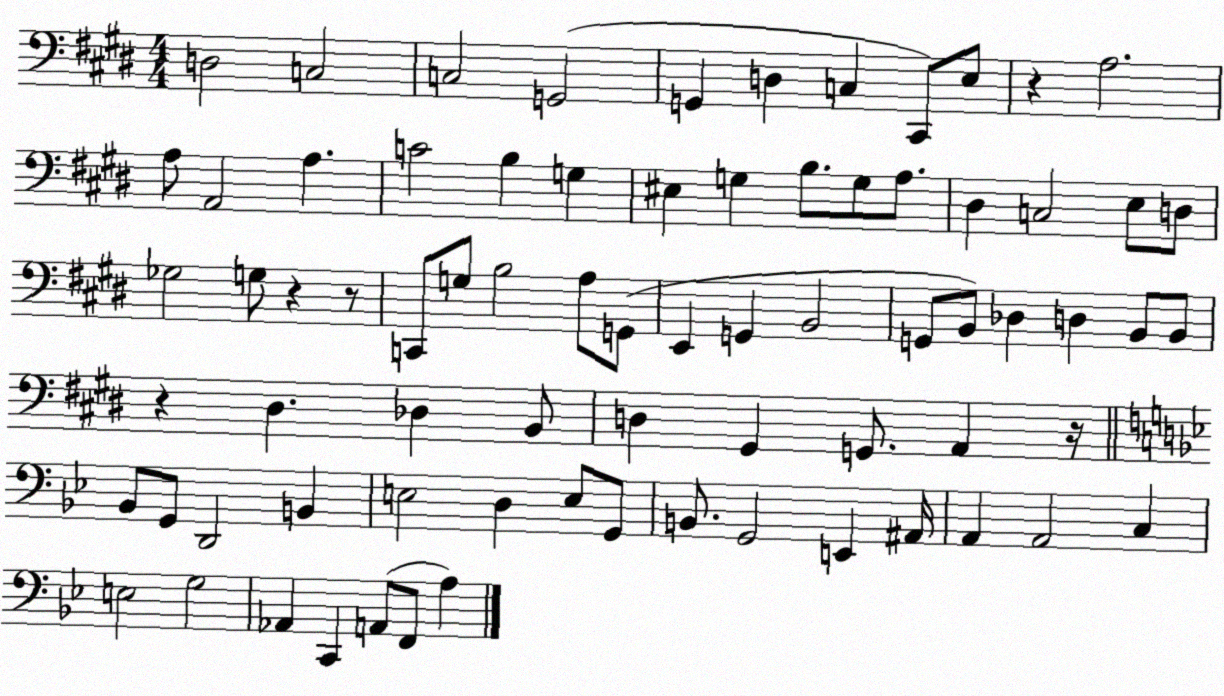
X:1
T:
M:4/4
L:1/8
K:E clef=bass
=D,4 =C,4 | =C,4 (=G,,4 | =G,,2 =D,2 =C,2 ^C,,) E, | z2 A,6 |
A, A,,4 A,3 | =C4 B,2 =G,2 | ^E,2 =G,2 B,3/2 =G, A,3/2 | D,2 =C,4 E, =D, |
_G,4 =G, z2 z | =C,, =G, B,4 A, (=G,, | E,,2 =G,,2 B,,4 | =G,, B,,) _D,2 =D,2 B,, B,, |
z2 D,3 _D,2 B,, | =D,2 G,,2 =G,,3/2 A,,2 z/2 ||
K:Bb clef=bass
B,, G,, D,,4 =B,,2 | =E,4 D,2 =E, G,, | =B,,3/2 G,,4 =E,,2 ^A,,/2 | A,,2 A,,4 C,2 |
=E,4 G,4 | _A,,2 C,,2 (=A,, F,, =A,2) |]